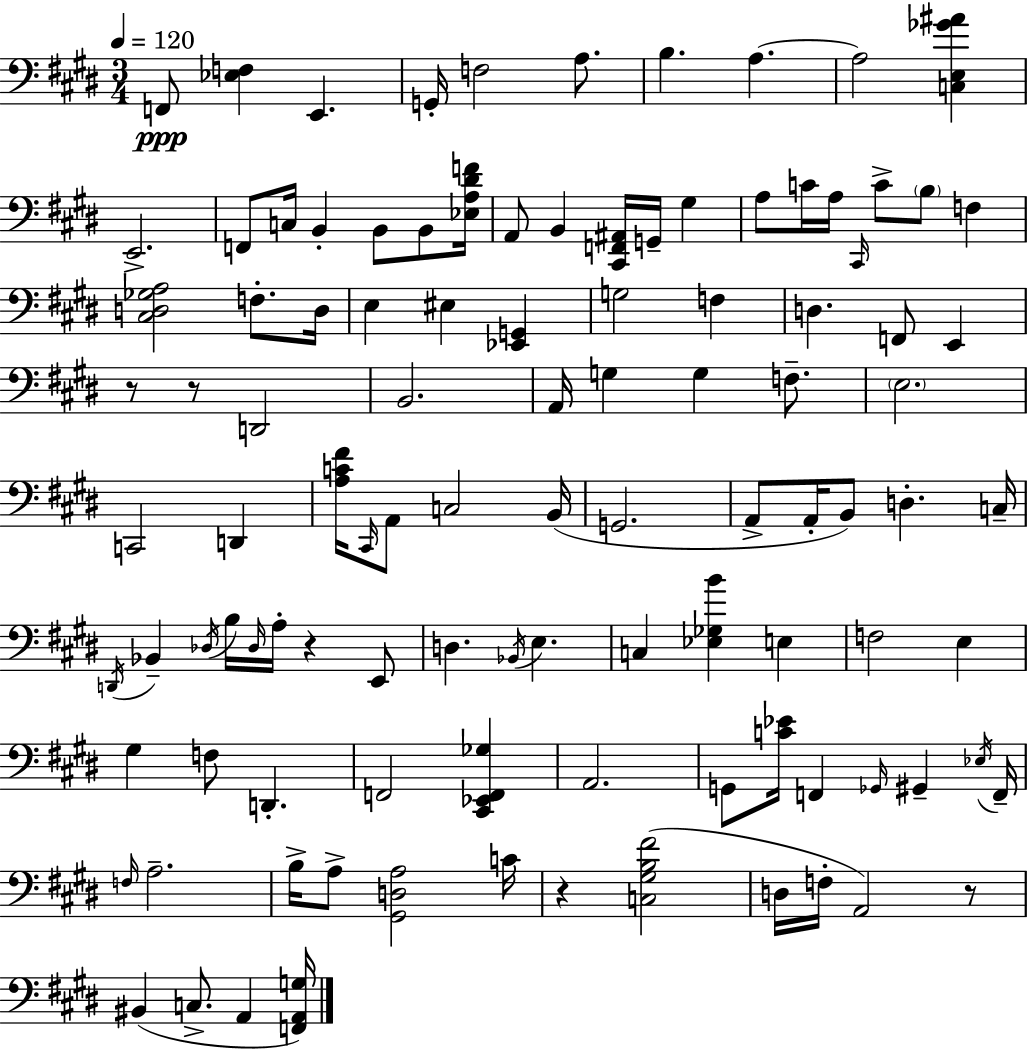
F2/e [Eb3,F3]/q E2/q. G2/s F3/h A3/e. B3/q. A3/q. A3/h [C3,E3,Gb4,A#4]/q E2/h. F2/e C3/s B2/q B2/e B2/e [Eb3,A3,D#4,F4]/s A2/e B2/q [C#2,F2,A#2]/s G2/s G#3/q A3/e C4/s A3/s {C#2/s} C4/e B3/e F3/q [C#3,D3,Gb3,A3]/h F3/e. D3/s E3/q E#3/q [Eb2,G2]/q G3/h F3/q D3/q. F2/e E2/q R/e R/e D2/h B2/h. A2/s G3/q G3/q F3/e. E3/h. C2/h D2/q [A3,C4,F#4]/s {C#2/s} A2/e C3/h B2/s G2/h. A2/e A2/s B2/e D3/q. C3/s {D2/s} Bb2/q {Db3/s} B3/s {Db3/s} A3/s R/q E2/e D3/q. {Bb2/s} E3/q. C3/q [Eb3,Gb3,B4]/q E3/q F3/h E3/q G#3/q F3/e D2/q. F2/h [C#2,Eb2,F2,Gb3]/q A2/h. G2/e [C4,Eb4]/s F2/q {Gb2/s} G#2/q {Eb3/s} F2/s {F3/s} A3/h. B3/s A3/e [G#2,D3,A3]/h C4/s R/q [C3,G#3,B3,F#4]/h D3/s F3/s A2/h R/e B#2/q C3/e. A2/q [F2,A2,G3]/s